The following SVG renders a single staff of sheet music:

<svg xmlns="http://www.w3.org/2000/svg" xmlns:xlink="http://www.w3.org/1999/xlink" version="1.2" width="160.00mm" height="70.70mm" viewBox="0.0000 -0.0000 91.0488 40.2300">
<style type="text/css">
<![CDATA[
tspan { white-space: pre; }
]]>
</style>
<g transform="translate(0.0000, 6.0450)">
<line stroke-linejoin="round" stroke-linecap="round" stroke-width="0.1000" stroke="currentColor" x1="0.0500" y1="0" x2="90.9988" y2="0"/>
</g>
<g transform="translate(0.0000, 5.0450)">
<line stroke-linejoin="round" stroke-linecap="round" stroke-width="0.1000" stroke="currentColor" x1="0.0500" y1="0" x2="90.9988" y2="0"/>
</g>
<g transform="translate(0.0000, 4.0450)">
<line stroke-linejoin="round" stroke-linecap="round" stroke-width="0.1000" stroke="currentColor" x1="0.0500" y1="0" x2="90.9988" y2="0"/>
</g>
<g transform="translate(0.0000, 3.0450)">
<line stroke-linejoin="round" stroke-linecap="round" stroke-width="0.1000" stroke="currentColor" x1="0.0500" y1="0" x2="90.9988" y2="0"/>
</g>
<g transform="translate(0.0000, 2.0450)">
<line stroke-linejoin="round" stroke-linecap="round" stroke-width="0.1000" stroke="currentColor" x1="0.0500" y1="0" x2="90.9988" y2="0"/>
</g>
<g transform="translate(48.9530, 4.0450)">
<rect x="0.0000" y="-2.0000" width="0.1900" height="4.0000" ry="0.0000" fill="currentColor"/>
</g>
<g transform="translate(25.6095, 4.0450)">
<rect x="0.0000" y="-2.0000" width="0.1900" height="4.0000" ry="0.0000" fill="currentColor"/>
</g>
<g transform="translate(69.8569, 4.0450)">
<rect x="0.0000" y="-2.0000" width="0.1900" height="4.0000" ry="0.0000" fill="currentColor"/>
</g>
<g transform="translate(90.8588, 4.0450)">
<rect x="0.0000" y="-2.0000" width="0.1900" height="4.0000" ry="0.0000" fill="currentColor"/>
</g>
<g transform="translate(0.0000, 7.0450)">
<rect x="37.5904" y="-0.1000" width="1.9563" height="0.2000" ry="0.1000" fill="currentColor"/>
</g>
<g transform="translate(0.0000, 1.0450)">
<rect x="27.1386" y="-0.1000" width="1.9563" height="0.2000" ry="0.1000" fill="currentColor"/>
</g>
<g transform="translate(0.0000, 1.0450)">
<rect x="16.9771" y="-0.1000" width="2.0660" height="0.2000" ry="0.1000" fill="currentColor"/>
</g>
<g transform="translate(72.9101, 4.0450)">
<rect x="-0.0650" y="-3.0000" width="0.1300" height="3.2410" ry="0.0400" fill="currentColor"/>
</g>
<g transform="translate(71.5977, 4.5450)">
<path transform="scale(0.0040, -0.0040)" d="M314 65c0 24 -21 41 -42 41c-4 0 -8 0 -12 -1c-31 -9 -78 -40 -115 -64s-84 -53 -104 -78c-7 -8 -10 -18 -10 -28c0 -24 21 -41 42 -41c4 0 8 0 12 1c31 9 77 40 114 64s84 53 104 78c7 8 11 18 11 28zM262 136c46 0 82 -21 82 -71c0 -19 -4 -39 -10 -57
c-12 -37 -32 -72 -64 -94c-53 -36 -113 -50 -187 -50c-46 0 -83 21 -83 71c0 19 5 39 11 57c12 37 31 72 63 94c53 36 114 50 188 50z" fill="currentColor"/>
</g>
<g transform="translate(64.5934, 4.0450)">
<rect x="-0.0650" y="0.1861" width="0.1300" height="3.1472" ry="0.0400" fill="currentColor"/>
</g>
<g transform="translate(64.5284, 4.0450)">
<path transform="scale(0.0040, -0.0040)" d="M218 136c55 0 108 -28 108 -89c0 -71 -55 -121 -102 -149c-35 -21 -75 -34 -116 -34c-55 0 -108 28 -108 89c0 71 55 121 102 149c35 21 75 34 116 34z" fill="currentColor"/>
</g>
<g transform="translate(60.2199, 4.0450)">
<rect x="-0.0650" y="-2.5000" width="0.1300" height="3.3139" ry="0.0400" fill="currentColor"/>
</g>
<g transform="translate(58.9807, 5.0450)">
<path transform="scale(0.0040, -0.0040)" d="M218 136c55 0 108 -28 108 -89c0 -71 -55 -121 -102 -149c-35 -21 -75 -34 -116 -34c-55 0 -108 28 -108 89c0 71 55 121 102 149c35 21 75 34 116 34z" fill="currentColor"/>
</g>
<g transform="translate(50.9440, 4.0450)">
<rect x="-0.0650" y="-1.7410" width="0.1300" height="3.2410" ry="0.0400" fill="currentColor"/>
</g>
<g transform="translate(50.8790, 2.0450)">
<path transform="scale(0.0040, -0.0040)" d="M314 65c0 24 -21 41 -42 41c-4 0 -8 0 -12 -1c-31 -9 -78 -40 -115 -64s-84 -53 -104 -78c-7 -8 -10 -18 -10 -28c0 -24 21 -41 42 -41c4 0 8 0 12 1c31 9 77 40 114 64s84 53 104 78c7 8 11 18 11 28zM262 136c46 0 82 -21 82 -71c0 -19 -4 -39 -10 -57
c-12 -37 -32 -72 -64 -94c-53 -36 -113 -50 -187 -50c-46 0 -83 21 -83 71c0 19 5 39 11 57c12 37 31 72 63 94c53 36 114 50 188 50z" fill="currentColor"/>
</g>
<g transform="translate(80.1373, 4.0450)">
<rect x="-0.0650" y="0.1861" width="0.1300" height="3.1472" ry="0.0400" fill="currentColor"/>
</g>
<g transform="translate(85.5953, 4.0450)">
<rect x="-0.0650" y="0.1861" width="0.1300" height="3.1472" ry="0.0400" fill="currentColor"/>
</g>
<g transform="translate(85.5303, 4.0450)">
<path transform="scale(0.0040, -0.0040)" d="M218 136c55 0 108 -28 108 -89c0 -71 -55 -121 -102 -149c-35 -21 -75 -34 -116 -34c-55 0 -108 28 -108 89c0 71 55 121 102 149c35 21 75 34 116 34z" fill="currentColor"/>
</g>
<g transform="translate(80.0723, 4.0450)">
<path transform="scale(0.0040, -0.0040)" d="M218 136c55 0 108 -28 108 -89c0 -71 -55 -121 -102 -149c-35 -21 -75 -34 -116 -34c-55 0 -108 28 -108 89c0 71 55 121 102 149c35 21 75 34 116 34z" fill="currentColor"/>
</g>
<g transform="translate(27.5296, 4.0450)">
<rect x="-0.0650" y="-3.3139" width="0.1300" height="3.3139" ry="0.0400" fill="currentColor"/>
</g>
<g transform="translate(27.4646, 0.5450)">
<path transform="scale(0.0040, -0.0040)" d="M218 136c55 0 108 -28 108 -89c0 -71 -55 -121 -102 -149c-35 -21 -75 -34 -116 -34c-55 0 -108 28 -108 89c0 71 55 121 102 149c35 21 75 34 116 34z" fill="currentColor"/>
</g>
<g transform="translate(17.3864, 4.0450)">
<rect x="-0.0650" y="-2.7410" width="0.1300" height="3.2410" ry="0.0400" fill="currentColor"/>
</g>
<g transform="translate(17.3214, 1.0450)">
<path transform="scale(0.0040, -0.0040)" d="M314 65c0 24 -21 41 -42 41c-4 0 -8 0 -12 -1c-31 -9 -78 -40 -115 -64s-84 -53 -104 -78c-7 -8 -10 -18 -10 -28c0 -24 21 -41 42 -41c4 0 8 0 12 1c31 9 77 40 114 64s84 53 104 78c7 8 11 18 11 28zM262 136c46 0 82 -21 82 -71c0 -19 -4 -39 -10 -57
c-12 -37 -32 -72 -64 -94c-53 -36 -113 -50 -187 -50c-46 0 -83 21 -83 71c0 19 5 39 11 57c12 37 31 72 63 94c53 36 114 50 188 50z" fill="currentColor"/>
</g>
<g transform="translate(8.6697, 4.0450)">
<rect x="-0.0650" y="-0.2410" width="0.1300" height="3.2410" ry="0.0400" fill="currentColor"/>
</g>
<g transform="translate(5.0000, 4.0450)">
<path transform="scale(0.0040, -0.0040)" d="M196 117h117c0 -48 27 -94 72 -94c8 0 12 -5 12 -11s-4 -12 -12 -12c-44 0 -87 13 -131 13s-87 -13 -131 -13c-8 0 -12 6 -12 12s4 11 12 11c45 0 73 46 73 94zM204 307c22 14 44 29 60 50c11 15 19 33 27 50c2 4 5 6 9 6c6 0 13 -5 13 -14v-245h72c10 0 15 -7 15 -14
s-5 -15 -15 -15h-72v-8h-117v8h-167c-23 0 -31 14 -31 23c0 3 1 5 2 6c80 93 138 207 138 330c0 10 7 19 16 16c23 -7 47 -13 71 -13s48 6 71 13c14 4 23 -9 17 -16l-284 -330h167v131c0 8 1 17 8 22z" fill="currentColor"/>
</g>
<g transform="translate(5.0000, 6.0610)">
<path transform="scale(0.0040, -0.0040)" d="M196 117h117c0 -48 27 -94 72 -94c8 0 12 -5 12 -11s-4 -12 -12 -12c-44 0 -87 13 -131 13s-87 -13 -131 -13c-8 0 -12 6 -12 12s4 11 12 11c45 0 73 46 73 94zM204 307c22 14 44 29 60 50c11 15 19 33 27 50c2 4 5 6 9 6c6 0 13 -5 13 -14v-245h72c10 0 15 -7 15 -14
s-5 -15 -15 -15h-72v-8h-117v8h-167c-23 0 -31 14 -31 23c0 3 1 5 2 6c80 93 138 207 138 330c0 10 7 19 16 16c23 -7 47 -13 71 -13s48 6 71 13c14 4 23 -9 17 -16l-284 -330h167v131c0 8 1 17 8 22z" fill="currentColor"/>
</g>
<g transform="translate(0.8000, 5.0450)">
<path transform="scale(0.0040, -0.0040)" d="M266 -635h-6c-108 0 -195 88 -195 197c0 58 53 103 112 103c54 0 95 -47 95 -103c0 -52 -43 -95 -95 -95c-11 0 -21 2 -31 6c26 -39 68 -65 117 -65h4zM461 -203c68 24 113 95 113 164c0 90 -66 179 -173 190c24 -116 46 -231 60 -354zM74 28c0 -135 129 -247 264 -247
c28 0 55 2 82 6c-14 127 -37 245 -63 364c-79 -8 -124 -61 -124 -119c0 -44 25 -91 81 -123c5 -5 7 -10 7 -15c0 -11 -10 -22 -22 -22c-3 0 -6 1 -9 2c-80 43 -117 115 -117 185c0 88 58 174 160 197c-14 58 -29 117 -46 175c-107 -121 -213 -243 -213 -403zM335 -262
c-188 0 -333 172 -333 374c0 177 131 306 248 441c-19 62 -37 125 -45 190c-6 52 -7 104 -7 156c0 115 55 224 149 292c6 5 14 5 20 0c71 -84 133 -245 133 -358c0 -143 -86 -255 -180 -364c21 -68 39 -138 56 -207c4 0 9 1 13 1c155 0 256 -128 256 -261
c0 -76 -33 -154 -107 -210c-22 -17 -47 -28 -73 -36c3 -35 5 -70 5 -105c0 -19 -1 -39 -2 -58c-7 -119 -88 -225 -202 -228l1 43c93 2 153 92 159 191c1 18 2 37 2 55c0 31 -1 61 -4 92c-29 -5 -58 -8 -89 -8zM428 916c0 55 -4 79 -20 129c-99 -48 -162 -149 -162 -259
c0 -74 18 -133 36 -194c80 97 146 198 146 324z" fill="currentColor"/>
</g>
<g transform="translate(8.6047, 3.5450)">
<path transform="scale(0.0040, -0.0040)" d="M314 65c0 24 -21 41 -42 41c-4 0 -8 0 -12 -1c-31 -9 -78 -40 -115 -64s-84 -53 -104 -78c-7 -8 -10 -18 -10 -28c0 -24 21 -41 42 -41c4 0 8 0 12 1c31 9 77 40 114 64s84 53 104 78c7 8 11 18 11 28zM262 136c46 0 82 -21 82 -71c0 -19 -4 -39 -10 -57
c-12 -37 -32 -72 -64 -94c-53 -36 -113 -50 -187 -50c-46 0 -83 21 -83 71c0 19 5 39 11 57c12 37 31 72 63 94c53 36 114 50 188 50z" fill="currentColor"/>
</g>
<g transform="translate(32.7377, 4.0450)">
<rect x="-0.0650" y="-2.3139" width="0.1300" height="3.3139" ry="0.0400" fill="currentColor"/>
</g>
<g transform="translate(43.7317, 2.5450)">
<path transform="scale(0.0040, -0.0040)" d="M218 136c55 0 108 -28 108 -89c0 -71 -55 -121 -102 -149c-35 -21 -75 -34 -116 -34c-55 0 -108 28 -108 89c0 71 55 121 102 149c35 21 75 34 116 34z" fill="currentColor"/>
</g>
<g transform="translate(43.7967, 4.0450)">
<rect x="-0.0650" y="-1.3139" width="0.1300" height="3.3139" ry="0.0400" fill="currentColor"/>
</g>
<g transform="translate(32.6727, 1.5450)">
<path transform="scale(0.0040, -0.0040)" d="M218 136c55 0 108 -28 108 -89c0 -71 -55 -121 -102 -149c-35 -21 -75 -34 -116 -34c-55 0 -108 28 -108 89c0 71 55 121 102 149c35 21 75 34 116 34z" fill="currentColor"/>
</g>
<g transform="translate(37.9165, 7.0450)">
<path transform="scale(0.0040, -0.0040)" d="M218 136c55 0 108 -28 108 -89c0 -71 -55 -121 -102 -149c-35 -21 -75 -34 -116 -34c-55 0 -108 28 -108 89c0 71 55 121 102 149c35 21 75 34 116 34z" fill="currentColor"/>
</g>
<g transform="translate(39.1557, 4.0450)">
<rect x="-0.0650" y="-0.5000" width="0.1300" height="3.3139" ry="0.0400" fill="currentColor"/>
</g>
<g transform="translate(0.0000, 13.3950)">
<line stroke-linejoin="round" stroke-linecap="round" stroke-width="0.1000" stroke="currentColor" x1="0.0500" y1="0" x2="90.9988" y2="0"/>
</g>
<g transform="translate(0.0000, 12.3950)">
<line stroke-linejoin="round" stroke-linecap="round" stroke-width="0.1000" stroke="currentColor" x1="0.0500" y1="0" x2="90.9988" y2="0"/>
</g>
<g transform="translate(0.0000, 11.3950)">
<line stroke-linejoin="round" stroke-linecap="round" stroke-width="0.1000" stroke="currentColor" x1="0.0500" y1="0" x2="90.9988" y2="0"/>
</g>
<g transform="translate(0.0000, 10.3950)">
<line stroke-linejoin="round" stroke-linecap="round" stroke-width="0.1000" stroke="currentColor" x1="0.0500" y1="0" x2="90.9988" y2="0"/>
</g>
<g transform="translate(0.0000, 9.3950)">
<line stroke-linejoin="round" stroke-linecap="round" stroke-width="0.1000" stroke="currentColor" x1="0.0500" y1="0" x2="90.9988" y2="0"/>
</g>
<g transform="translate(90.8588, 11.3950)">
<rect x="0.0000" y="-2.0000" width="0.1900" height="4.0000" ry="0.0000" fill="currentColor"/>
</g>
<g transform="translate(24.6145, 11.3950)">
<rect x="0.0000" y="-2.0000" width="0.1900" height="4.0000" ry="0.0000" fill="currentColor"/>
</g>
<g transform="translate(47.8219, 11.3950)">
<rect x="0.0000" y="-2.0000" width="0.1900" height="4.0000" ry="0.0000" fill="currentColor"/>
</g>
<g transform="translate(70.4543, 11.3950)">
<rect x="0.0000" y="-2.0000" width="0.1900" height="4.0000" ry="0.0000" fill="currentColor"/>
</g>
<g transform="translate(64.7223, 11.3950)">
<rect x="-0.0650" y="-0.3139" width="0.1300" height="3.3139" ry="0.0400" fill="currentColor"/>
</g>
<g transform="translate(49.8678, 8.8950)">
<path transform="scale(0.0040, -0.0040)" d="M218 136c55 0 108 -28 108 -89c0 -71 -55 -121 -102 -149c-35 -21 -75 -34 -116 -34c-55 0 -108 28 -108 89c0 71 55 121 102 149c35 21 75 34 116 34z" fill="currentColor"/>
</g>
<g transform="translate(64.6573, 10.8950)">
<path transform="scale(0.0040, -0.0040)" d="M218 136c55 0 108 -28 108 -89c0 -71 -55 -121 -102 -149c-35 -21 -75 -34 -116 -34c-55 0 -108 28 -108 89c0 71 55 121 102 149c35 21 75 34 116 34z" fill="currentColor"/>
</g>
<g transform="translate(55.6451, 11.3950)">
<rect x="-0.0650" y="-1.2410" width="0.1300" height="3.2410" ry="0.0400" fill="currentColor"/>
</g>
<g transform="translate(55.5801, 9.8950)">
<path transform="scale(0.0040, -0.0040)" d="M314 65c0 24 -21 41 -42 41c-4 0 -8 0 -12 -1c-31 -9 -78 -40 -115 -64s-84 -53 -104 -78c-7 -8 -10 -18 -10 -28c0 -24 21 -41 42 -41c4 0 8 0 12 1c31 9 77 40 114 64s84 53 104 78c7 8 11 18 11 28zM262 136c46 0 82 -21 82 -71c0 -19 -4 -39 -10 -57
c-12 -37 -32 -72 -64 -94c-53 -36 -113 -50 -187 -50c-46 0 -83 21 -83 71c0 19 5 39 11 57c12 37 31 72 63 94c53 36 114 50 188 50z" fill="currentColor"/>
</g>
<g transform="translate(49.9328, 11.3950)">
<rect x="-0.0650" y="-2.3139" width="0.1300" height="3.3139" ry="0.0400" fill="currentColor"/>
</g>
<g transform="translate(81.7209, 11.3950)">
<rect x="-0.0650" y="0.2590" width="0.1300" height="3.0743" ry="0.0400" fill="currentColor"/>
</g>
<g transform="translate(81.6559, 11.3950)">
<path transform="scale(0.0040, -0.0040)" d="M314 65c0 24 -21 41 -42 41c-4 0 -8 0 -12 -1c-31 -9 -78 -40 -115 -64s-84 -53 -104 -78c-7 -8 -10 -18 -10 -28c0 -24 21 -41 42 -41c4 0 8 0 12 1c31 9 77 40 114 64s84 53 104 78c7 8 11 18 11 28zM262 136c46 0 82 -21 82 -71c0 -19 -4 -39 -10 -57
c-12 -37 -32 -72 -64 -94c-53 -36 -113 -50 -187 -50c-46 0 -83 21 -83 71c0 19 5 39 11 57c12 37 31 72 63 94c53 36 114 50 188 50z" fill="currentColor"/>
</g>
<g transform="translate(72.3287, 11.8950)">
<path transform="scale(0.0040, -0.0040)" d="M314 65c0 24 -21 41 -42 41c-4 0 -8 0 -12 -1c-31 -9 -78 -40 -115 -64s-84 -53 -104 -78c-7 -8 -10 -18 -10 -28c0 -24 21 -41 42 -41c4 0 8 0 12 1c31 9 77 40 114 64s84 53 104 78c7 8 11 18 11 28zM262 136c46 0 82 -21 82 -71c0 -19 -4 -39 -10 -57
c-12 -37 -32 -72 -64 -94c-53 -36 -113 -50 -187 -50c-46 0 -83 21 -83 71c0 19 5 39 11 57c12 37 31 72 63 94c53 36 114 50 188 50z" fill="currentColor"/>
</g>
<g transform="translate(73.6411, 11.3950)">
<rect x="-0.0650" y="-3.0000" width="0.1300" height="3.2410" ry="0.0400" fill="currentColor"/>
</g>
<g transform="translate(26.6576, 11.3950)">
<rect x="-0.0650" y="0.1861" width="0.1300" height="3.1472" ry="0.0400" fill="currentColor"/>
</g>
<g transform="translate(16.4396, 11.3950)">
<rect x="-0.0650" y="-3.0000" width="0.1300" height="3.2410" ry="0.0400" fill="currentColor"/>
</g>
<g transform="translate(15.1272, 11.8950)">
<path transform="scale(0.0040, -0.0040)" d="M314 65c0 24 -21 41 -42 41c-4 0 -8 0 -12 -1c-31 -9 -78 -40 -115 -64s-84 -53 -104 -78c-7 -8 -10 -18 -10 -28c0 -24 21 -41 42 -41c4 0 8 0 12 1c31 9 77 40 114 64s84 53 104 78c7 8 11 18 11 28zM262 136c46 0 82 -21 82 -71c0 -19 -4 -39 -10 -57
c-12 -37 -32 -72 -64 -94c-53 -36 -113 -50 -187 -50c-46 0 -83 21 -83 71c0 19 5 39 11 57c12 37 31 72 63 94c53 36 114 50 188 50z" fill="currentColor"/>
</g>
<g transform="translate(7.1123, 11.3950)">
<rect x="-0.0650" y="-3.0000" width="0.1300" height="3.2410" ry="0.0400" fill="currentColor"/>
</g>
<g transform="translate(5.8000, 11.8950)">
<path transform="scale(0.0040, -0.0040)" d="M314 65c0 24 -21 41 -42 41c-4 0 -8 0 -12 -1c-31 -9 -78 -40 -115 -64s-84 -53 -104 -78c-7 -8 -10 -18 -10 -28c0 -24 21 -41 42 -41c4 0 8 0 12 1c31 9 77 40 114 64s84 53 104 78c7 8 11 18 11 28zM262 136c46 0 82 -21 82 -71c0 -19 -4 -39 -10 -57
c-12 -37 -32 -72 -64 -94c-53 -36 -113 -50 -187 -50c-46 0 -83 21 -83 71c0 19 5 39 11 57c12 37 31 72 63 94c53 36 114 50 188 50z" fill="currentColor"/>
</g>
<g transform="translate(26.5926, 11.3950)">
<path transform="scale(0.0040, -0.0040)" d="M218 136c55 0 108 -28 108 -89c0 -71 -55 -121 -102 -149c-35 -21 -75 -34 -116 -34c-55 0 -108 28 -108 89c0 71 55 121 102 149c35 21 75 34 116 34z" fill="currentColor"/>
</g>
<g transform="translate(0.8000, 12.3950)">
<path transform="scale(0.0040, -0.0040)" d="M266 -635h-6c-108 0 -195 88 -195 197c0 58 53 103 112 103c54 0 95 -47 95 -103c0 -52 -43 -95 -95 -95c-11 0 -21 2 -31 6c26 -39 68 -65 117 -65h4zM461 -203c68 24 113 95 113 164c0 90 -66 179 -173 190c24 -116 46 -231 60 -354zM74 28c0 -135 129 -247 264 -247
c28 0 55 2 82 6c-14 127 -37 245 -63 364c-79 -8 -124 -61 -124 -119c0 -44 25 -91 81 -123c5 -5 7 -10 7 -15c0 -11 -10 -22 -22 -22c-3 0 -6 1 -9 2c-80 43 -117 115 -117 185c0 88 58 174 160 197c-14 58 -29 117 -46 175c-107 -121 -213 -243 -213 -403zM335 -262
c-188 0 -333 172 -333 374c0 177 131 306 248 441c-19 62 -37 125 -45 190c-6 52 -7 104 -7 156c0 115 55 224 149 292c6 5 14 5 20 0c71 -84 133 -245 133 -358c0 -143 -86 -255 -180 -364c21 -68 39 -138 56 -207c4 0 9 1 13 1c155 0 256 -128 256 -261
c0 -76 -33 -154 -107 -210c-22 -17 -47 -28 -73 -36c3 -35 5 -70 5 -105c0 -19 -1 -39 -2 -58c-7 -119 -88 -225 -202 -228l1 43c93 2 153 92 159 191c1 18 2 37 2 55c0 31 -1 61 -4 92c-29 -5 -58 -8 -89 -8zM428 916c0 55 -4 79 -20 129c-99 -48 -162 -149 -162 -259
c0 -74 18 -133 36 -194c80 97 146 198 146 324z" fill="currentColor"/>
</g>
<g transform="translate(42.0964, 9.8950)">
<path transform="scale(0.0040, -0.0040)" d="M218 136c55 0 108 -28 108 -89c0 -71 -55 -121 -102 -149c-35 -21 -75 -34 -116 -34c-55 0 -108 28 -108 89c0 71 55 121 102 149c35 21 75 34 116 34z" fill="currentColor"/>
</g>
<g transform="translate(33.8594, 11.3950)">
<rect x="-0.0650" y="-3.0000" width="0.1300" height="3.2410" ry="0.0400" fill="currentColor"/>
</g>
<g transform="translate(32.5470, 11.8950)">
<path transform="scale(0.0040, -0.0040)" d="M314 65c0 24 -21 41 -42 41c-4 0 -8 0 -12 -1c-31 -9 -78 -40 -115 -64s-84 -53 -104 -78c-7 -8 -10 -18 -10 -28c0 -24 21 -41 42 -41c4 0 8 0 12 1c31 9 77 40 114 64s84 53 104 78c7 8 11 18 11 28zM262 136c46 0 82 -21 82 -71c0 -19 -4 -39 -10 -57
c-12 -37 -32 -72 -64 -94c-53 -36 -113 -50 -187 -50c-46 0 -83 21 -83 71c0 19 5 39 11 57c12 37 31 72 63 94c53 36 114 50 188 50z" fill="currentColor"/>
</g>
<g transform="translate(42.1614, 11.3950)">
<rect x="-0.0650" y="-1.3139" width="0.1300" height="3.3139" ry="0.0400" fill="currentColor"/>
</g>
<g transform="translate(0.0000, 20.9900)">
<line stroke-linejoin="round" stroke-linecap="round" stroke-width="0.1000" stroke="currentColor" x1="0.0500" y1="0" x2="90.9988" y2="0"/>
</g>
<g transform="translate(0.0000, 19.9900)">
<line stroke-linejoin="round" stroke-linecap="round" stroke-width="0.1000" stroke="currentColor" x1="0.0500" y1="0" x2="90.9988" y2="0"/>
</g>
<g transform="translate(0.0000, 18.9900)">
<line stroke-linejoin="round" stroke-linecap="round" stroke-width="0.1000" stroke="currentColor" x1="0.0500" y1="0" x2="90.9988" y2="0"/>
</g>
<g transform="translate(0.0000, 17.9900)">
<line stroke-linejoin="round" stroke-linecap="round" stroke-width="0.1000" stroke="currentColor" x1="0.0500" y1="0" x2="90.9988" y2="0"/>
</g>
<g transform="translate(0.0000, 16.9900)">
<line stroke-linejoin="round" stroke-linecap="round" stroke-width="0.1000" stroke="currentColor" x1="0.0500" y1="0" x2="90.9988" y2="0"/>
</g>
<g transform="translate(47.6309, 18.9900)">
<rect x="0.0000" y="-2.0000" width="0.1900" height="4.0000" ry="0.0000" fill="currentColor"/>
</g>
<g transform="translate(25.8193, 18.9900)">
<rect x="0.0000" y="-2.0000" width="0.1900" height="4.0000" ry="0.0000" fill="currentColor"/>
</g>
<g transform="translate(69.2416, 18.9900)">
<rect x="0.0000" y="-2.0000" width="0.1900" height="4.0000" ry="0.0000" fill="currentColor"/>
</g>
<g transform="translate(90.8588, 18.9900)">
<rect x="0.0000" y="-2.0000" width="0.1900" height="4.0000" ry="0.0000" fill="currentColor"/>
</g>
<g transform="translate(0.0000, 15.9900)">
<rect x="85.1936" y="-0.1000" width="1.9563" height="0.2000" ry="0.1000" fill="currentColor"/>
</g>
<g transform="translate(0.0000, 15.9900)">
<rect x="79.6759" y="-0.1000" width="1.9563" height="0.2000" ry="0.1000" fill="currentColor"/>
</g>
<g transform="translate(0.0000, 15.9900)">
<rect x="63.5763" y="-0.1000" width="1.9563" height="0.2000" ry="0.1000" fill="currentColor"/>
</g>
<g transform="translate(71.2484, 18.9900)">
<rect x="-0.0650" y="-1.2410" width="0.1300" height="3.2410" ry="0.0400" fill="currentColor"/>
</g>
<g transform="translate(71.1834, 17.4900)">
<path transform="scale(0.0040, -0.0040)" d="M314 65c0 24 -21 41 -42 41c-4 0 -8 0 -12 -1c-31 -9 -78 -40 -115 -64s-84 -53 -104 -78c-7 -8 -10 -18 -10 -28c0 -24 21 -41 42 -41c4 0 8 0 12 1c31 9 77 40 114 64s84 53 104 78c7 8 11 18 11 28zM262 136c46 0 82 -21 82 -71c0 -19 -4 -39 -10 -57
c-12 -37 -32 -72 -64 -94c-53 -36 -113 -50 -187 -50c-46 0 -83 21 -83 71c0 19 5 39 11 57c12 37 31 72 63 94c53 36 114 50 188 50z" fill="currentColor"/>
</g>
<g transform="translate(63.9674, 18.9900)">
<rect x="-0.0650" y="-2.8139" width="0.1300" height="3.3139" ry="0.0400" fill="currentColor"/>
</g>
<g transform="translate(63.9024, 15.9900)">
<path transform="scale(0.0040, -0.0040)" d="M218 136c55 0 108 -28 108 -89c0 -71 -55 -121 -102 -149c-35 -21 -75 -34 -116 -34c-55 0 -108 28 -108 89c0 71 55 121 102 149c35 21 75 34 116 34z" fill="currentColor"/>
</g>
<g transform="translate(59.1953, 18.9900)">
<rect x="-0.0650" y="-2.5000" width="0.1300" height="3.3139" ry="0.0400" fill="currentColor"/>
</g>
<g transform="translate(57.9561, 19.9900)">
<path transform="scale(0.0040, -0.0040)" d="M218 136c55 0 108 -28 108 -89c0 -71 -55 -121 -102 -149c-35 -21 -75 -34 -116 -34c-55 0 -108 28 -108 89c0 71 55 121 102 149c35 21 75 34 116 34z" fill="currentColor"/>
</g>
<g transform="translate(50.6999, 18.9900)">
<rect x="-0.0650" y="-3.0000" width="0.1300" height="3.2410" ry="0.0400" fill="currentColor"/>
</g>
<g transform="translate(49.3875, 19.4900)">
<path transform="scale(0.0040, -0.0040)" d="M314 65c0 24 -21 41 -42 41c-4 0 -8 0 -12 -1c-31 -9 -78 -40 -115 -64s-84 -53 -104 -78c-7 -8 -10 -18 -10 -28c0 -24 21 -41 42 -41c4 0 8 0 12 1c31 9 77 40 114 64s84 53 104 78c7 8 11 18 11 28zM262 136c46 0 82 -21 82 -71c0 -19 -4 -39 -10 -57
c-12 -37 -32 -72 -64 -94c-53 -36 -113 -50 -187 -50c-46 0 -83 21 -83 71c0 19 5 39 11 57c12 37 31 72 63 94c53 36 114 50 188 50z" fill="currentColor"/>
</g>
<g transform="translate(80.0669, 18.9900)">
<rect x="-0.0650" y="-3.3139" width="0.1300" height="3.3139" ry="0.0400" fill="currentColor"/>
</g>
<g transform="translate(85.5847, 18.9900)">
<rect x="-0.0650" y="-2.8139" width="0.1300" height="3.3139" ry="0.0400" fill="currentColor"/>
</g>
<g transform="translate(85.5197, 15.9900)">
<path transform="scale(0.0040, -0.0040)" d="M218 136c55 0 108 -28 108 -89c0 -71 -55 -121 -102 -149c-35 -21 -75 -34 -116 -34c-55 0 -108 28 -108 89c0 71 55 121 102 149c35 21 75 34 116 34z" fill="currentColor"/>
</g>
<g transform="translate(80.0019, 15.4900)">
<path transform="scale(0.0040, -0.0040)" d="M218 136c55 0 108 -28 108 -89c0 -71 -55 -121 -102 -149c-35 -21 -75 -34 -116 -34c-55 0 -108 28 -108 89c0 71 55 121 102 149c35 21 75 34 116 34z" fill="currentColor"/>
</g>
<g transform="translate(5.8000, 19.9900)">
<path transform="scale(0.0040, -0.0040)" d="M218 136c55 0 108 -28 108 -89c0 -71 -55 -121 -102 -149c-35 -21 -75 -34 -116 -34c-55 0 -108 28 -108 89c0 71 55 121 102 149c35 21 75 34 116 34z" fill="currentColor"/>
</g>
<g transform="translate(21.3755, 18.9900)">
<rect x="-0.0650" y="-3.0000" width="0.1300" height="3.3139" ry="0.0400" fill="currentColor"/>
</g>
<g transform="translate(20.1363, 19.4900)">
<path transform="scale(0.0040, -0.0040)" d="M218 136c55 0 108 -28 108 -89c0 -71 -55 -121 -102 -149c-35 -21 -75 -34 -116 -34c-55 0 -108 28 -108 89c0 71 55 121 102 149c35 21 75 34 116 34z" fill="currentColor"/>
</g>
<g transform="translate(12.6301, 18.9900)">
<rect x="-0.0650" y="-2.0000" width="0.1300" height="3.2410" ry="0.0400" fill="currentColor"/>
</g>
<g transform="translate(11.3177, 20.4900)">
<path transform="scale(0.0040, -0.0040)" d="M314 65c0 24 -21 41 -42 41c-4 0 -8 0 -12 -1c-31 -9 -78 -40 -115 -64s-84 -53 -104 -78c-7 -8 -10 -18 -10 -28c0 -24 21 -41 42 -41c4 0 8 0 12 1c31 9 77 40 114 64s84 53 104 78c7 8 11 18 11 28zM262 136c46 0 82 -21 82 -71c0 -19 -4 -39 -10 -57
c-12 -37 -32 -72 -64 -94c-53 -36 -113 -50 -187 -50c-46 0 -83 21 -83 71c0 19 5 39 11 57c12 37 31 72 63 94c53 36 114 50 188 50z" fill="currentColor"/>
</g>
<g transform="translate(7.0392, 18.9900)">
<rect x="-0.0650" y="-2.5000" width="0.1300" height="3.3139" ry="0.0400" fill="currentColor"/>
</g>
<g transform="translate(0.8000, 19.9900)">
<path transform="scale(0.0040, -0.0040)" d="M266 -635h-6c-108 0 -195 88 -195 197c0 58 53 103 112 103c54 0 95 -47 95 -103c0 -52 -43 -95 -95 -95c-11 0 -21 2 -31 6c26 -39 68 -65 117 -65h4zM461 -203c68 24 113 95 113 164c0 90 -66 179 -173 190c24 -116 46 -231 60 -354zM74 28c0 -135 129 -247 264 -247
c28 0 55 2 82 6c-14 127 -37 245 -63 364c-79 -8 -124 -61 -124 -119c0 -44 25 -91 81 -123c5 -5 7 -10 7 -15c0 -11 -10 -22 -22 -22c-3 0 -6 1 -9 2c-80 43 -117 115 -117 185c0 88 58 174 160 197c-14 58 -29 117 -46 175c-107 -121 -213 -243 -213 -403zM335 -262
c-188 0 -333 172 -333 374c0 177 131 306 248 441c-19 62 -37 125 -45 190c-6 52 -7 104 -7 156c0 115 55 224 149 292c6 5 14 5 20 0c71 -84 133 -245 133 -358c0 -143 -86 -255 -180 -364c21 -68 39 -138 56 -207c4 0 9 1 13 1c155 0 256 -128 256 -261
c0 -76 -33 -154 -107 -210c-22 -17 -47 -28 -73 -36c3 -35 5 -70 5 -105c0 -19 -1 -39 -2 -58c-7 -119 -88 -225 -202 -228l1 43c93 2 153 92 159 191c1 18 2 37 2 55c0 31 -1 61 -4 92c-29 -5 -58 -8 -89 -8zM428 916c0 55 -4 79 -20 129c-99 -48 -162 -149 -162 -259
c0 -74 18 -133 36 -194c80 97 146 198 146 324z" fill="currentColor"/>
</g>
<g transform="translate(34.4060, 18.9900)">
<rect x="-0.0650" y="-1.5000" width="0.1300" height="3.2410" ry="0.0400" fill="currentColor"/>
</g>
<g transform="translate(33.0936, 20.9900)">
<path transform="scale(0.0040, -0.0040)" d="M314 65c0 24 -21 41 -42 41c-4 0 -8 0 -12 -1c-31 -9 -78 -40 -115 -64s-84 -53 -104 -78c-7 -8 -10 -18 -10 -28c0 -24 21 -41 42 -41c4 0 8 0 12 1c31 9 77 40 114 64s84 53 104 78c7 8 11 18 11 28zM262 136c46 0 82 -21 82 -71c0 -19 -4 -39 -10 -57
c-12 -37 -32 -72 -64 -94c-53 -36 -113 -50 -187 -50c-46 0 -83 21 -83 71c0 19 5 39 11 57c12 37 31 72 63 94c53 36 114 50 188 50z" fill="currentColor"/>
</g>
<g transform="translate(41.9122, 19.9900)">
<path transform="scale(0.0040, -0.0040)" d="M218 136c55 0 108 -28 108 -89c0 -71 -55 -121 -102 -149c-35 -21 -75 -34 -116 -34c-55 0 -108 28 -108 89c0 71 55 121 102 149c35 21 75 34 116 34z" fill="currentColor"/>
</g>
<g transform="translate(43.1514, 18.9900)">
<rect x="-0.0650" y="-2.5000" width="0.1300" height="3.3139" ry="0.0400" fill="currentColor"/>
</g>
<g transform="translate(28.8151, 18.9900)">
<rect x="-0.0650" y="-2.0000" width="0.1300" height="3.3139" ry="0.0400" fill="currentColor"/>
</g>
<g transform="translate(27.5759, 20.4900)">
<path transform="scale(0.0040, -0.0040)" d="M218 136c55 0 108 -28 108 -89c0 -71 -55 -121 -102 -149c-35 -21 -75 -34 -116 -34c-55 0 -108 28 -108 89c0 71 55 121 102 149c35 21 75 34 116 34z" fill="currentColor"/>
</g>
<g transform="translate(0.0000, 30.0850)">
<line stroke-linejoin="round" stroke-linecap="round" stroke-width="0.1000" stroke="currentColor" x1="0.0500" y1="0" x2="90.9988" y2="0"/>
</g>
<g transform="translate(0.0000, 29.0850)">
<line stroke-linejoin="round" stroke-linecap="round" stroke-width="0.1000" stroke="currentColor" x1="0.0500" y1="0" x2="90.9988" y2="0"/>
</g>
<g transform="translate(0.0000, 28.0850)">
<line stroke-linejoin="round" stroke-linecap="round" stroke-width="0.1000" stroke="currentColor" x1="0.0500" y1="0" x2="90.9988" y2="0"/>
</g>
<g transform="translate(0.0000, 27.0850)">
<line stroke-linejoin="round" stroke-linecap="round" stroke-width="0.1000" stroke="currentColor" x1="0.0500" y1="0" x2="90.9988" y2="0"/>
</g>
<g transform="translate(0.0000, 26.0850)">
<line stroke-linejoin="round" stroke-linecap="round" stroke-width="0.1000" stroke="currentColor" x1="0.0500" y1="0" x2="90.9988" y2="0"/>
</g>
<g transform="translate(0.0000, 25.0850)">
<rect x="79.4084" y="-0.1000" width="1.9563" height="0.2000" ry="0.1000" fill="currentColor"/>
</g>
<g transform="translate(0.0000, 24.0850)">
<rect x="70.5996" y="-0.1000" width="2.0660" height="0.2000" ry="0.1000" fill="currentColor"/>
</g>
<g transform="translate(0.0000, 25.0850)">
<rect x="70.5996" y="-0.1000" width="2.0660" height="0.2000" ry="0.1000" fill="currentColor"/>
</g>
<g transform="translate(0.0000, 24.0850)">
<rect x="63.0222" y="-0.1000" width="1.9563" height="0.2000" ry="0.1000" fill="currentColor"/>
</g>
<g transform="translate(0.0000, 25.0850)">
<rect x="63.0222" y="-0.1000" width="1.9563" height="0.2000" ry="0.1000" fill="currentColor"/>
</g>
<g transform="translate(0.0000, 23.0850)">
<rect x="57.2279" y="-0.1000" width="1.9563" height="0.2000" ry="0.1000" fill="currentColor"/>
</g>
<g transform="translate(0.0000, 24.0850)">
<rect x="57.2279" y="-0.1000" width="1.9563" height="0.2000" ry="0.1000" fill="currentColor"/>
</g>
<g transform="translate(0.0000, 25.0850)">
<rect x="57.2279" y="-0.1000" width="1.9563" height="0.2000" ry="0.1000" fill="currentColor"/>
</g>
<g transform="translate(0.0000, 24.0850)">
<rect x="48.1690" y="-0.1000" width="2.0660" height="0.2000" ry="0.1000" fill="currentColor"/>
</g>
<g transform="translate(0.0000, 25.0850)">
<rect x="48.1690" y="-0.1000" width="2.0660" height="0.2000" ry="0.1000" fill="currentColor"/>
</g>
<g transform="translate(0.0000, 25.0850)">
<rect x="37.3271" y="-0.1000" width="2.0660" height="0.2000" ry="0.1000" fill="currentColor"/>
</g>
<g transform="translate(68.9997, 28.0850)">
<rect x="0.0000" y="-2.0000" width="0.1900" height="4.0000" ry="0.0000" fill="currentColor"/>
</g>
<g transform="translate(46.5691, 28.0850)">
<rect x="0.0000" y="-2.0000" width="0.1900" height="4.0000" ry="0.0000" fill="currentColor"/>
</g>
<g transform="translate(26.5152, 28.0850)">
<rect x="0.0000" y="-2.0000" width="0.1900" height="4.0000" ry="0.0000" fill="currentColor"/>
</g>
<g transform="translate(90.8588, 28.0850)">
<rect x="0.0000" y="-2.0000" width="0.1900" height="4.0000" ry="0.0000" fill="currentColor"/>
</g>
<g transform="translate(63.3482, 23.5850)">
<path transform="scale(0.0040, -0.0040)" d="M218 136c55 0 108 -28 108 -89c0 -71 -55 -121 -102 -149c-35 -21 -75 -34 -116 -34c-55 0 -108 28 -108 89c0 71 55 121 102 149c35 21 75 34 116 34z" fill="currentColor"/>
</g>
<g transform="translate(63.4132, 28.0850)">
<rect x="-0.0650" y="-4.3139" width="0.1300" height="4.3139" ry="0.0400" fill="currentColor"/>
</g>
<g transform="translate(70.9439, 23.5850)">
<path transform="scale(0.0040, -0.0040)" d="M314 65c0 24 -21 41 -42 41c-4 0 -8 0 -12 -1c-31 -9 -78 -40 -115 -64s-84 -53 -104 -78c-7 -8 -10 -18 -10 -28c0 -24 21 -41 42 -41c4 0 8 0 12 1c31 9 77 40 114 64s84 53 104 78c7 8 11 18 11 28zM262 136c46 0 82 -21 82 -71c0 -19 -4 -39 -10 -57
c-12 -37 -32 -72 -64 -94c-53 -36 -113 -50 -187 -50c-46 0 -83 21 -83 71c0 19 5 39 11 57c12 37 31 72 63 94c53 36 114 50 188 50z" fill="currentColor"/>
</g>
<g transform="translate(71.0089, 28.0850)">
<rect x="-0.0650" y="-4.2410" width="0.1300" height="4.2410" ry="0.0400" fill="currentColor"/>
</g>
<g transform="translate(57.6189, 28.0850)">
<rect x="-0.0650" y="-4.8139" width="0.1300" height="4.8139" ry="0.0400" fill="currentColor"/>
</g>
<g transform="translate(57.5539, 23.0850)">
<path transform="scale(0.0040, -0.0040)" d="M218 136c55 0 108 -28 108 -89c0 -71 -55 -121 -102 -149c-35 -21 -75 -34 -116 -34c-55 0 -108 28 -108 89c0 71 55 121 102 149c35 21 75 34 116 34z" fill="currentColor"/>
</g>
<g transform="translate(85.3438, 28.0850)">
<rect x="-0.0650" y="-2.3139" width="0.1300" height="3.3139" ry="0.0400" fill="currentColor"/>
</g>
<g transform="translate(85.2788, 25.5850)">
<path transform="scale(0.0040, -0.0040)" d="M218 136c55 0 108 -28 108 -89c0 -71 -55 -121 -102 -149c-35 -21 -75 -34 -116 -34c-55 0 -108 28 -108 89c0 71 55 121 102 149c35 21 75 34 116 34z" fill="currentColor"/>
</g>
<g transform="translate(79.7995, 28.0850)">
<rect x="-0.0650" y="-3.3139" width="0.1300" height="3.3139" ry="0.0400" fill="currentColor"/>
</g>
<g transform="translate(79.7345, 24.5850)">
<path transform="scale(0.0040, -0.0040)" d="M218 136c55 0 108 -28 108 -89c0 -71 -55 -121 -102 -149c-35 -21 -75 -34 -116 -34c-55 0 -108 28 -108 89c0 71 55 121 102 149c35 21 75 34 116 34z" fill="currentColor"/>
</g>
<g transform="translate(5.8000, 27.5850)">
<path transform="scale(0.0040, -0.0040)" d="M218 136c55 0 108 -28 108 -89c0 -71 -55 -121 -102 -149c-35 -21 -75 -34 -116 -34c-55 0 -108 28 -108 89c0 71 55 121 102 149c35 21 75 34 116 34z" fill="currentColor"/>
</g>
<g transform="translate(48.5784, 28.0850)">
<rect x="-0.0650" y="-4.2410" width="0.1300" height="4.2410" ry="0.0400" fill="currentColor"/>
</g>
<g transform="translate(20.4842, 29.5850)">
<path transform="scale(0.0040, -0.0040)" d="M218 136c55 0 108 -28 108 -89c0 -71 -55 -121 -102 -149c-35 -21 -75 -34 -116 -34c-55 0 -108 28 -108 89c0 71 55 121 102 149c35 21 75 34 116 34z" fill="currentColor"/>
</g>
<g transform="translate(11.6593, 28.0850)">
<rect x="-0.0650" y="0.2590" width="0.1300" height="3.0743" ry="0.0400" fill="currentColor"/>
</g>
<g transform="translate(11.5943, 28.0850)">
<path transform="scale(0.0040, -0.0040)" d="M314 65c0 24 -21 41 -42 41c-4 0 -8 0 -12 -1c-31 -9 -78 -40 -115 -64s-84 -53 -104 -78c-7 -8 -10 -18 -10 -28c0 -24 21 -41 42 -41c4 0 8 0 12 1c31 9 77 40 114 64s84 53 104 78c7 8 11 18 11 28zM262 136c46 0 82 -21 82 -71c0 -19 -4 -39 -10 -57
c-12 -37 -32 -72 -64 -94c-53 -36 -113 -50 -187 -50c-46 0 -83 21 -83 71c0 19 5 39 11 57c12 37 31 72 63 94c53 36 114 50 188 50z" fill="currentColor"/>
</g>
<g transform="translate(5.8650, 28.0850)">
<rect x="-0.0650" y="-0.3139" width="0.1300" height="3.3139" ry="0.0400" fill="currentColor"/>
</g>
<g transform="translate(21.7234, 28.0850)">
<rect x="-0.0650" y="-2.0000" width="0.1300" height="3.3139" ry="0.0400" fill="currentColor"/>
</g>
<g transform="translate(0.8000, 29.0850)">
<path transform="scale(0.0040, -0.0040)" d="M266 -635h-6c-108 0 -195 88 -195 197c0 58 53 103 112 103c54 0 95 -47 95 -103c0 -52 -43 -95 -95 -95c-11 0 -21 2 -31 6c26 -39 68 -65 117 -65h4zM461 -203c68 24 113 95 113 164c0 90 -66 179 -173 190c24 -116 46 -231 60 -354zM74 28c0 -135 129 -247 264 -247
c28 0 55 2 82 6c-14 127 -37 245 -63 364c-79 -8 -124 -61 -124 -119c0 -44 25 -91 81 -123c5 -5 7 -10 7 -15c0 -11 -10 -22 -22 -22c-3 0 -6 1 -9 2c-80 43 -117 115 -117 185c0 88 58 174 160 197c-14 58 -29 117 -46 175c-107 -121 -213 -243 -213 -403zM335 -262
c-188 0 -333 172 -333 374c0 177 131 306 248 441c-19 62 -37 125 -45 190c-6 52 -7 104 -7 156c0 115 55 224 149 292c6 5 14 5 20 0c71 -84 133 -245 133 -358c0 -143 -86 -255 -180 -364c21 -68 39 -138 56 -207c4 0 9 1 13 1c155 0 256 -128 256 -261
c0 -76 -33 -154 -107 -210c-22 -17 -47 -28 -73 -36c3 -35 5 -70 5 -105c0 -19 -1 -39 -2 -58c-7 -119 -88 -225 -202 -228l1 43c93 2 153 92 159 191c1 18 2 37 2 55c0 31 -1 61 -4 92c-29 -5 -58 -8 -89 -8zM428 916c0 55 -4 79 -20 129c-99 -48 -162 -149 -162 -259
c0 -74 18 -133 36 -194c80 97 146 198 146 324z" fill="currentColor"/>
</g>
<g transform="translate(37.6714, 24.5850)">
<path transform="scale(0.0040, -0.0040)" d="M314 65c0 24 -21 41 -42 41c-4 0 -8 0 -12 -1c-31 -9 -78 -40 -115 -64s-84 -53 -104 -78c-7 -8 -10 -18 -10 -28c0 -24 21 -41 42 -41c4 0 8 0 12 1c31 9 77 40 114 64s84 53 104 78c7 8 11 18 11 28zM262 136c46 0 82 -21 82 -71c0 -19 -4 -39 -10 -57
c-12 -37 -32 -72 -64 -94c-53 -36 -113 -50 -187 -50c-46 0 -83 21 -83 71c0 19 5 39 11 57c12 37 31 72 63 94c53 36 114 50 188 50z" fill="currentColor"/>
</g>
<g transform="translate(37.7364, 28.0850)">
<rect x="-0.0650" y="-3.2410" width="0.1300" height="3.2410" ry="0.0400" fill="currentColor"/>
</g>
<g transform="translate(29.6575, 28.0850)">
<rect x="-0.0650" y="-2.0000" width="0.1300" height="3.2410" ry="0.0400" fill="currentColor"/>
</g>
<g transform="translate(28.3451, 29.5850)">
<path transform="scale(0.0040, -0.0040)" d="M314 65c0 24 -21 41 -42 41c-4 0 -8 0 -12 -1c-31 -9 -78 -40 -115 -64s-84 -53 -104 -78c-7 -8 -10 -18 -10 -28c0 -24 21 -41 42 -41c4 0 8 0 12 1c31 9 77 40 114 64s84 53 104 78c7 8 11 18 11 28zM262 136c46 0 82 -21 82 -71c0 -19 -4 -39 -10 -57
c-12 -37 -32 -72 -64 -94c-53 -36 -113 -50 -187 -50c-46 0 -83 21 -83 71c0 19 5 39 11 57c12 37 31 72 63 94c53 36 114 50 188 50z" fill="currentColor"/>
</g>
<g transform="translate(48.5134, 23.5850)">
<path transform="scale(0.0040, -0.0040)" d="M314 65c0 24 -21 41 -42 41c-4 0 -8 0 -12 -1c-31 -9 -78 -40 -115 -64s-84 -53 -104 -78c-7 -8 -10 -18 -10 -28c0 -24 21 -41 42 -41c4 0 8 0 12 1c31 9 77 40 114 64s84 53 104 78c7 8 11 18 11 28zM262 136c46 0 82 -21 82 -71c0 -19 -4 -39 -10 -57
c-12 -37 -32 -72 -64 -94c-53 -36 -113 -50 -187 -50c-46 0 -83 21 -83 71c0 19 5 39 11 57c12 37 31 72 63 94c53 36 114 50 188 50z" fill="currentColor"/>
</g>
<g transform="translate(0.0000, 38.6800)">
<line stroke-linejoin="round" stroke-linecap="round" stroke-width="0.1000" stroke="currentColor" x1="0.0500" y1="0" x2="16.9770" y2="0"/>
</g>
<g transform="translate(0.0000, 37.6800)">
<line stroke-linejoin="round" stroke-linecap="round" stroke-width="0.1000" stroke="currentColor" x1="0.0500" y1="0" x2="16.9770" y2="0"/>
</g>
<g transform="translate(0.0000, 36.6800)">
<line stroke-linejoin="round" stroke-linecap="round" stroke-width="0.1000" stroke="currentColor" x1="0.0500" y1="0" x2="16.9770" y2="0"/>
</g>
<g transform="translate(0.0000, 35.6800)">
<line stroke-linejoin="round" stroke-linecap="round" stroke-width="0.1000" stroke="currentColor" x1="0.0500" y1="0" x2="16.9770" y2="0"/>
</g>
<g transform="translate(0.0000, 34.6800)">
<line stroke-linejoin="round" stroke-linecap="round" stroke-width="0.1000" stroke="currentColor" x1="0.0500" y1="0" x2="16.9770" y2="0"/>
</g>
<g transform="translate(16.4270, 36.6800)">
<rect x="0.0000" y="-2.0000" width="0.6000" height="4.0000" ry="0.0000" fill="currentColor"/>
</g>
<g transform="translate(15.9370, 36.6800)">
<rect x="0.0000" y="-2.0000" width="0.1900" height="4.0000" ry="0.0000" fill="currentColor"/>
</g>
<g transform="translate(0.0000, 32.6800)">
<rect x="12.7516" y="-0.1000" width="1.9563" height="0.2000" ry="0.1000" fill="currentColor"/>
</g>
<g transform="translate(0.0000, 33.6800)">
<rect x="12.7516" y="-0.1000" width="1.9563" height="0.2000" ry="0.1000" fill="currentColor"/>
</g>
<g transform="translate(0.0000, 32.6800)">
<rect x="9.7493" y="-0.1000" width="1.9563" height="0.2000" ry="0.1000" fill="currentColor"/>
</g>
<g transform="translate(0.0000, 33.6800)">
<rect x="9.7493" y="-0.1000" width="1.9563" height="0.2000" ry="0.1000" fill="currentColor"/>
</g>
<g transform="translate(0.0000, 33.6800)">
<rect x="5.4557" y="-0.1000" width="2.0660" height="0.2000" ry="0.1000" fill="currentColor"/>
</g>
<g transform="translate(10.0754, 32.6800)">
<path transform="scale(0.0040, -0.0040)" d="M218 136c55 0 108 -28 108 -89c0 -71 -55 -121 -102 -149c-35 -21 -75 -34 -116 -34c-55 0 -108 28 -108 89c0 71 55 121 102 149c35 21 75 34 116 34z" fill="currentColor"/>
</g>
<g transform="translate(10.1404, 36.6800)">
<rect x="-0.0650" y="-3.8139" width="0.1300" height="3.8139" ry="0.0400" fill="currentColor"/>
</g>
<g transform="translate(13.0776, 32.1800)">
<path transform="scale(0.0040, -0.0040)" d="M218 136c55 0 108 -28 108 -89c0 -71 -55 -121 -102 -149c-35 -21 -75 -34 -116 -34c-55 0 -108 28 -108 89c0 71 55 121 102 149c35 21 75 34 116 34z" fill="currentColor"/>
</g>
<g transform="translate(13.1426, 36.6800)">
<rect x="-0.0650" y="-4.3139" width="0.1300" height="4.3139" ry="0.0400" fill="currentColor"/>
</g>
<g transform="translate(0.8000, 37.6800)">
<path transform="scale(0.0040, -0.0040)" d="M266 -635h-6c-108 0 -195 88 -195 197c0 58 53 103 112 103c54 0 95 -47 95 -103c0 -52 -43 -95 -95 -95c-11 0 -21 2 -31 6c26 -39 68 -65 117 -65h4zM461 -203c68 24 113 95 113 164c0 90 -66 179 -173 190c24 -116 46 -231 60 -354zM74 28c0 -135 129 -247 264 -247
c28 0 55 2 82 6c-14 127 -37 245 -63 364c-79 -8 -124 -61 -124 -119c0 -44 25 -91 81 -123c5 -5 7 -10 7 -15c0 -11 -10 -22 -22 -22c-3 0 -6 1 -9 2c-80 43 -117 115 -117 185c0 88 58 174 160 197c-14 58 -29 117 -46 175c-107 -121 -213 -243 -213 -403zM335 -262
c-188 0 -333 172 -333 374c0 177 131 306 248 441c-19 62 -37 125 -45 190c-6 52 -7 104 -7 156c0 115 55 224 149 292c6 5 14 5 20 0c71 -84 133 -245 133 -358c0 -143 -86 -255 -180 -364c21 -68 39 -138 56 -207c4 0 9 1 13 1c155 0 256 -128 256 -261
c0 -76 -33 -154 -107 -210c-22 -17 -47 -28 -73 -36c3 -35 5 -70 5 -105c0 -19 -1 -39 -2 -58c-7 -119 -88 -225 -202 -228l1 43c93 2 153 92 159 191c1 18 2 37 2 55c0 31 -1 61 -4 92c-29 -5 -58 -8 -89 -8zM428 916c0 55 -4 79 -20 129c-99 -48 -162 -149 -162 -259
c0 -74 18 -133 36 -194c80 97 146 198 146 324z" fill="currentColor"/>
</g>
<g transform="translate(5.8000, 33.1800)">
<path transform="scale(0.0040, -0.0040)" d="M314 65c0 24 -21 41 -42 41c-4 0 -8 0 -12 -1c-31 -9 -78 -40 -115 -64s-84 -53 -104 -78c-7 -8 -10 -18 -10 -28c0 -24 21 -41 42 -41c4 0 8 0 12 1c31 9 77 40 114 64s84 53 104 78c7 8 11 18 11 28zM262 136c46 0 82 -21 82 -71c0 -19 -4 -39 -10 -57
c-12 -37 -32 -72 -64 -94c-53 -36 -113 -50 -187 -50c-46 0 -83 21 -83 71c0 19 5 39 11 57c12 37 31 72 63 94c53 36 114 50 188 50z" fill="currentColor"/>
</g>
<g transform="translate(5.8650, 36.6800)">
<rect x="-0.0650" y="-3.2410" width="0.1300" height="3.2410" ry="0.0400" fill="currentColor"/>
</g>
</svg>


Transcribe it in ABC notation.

X:1
T:
M:4/4
L:1/8
K:C
c4 a4 | b2 g2 C2 e2 | f4 G2 B2 | A4 B2 B2 |
A4 A4 | B2 A4 e2 | g2 e4 c2 | A4 B4 |
G2 F4 A2 | F2 E4 G2 | A4 G2 a2 | e4 b2 a2 |
c2 B4 F2 | F4 b4 | d'4 e'2 d'2 | d'4 b2 g2 |
b4 c'2 d'2 |]